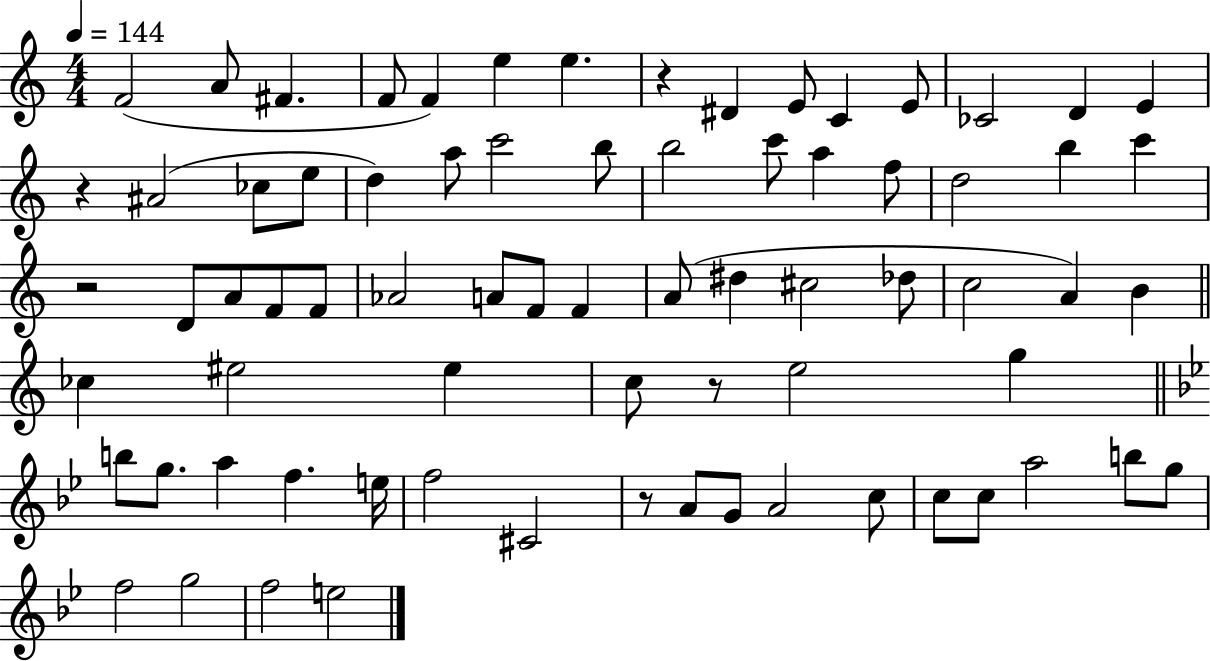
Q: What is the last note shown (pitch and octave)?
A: E5